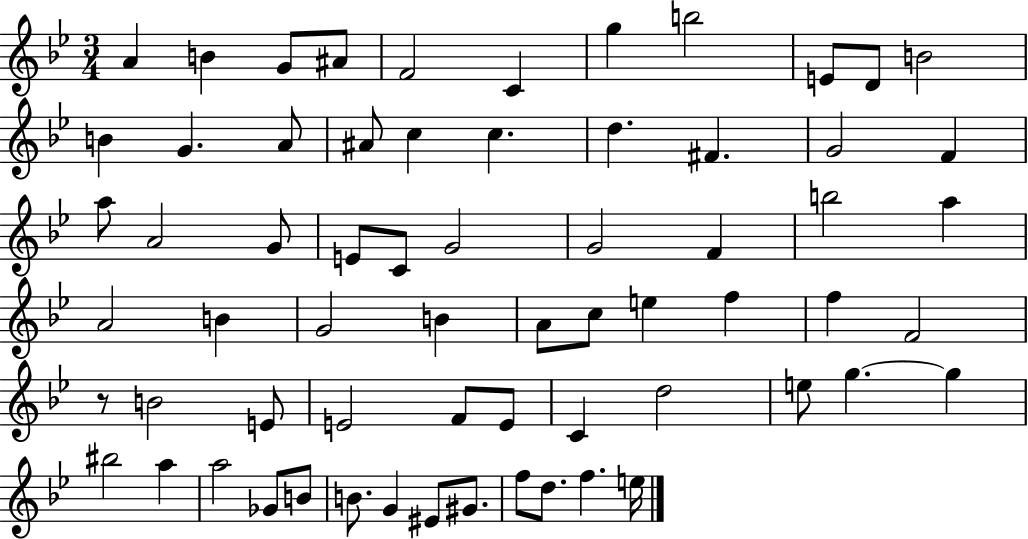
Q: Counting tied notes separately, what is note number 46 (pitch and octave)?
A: E4